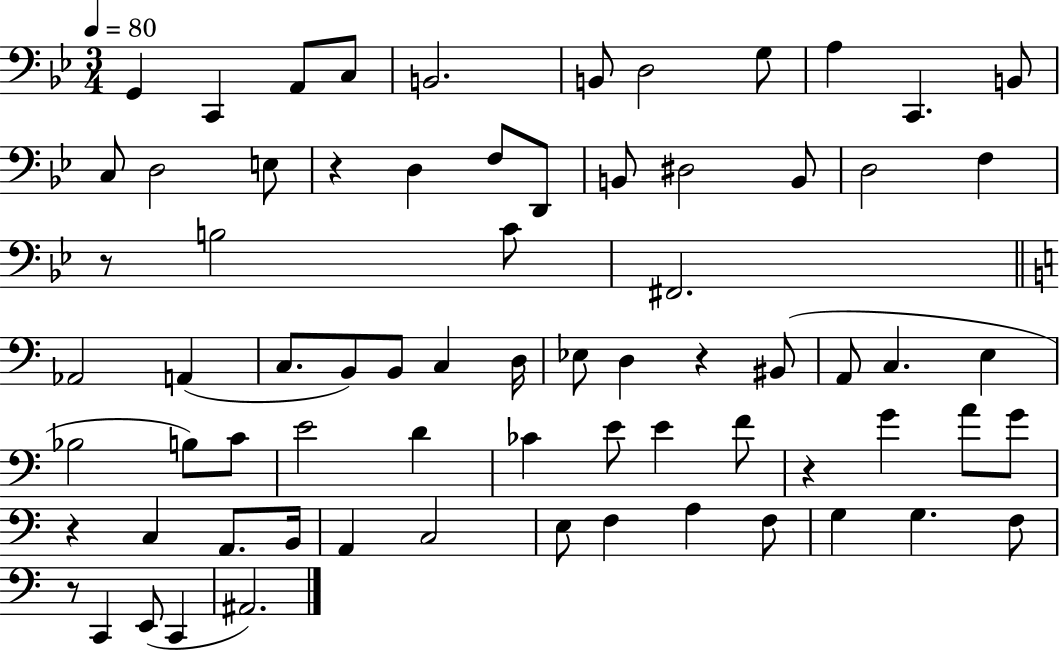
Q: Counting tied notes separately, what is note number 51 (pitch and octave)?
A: C3